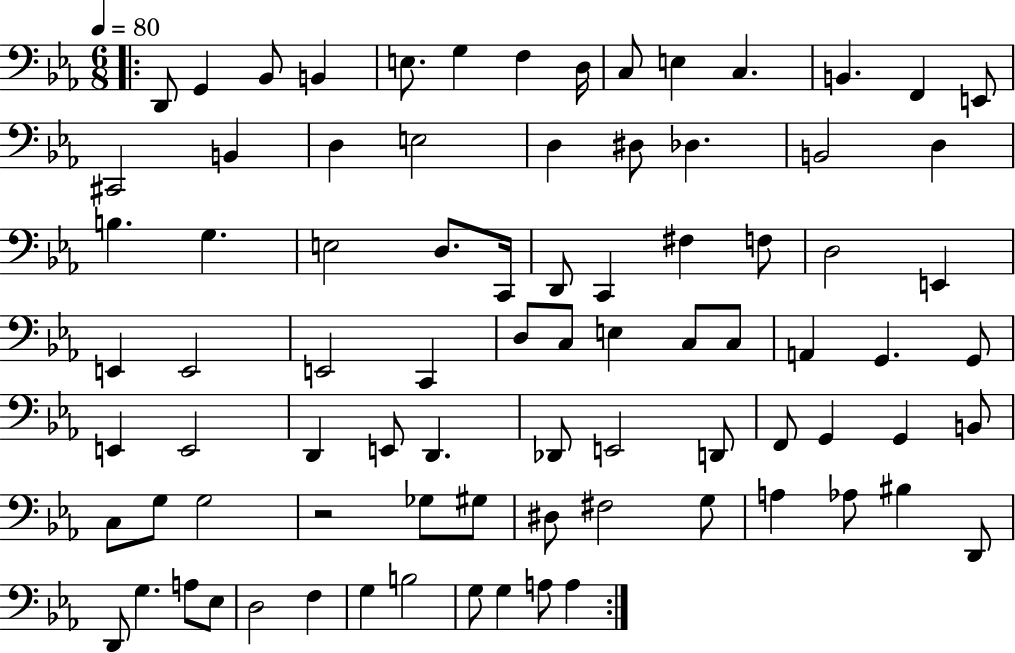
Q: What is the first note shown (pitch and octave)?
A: D2